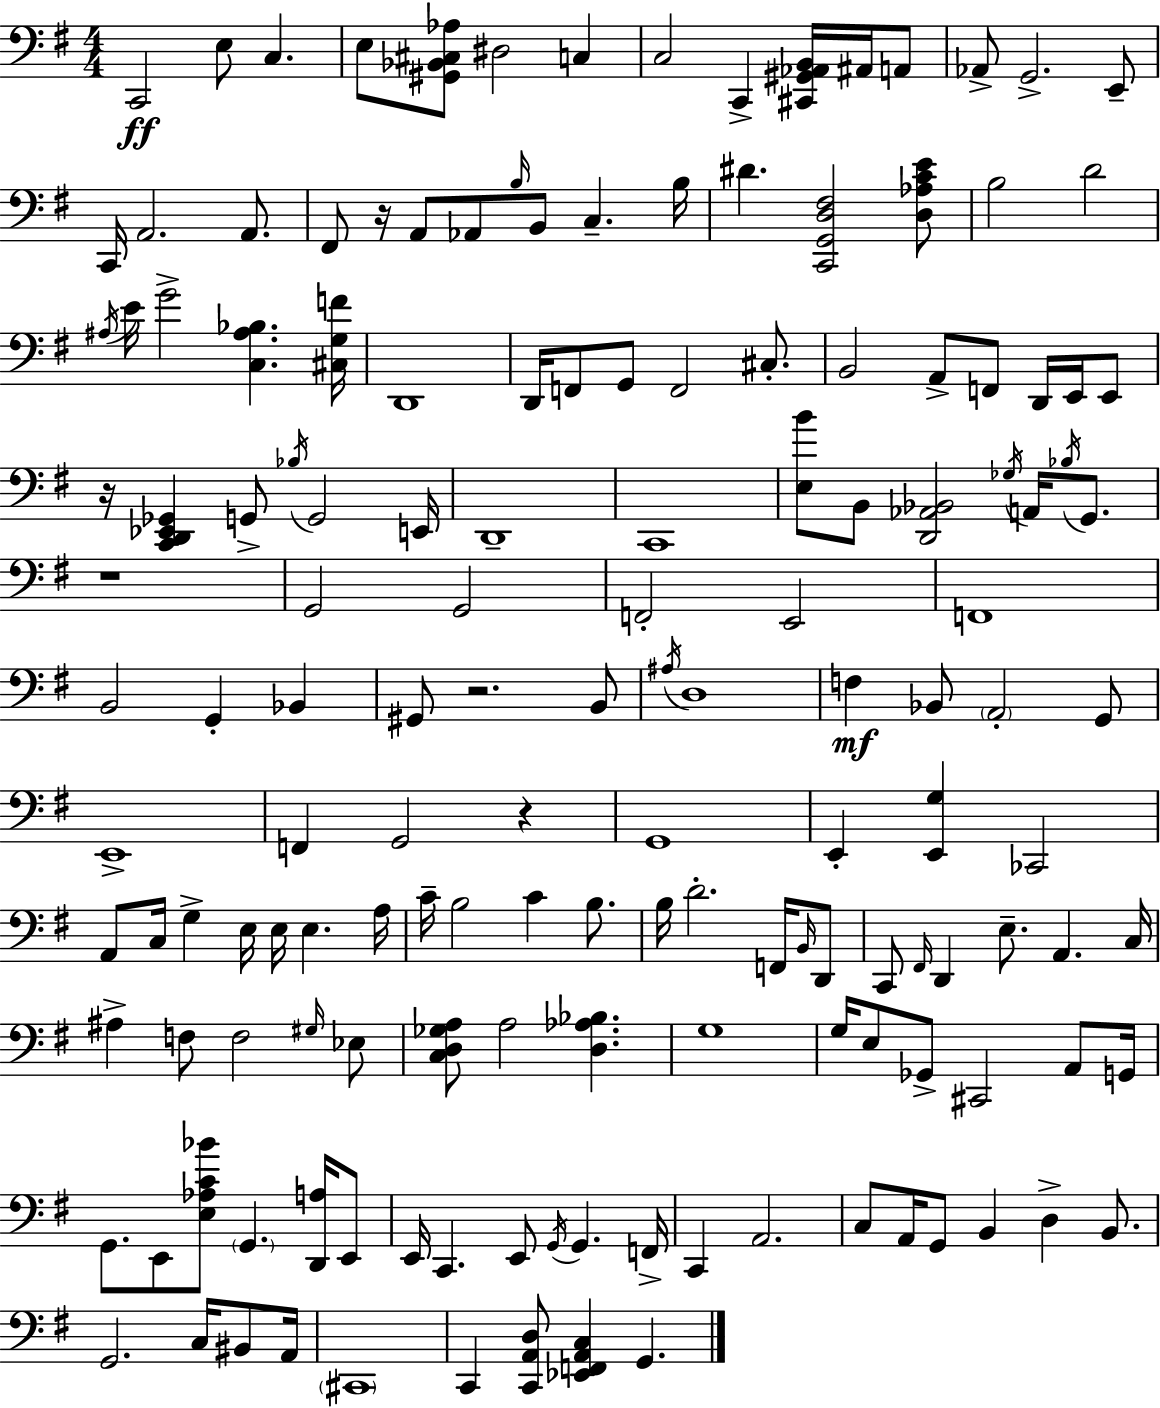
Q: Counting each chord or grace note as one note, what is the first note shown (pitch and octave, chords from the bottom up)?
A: C2